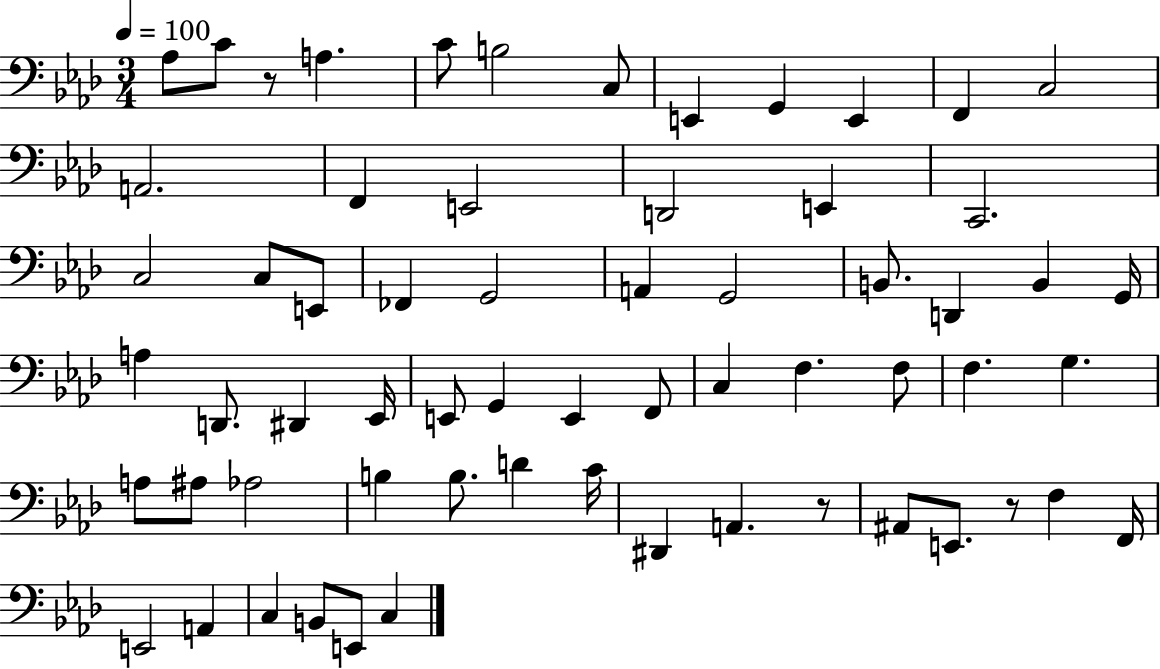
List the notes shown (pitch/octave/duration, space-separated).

Ab3/e C4/e R/e A3/q. C4/e B3/h C3/e E2/q G2/q E2/q F2/q C3/h A2/h. F2/q E2/h D2/h E2/q C2/h. C3/h C3/e E2/e Fb2/q G2/h A2/q G2/h B2/e. D2/q B2/q G2/s A3/q D2/e. D#2/q Eb2/s E2/e G2/q E2/q F2/e C3/q F3/q. F3/e F3/q. G3/q. A3/e A#3/e Ab3/h B3/q B3/e. D4/q C4/s D#2/q A2/q. R/e A#2/e E2/e. R/e F3/q F2/s E2/h A2/q C3/q B2/e E2/e C3/q